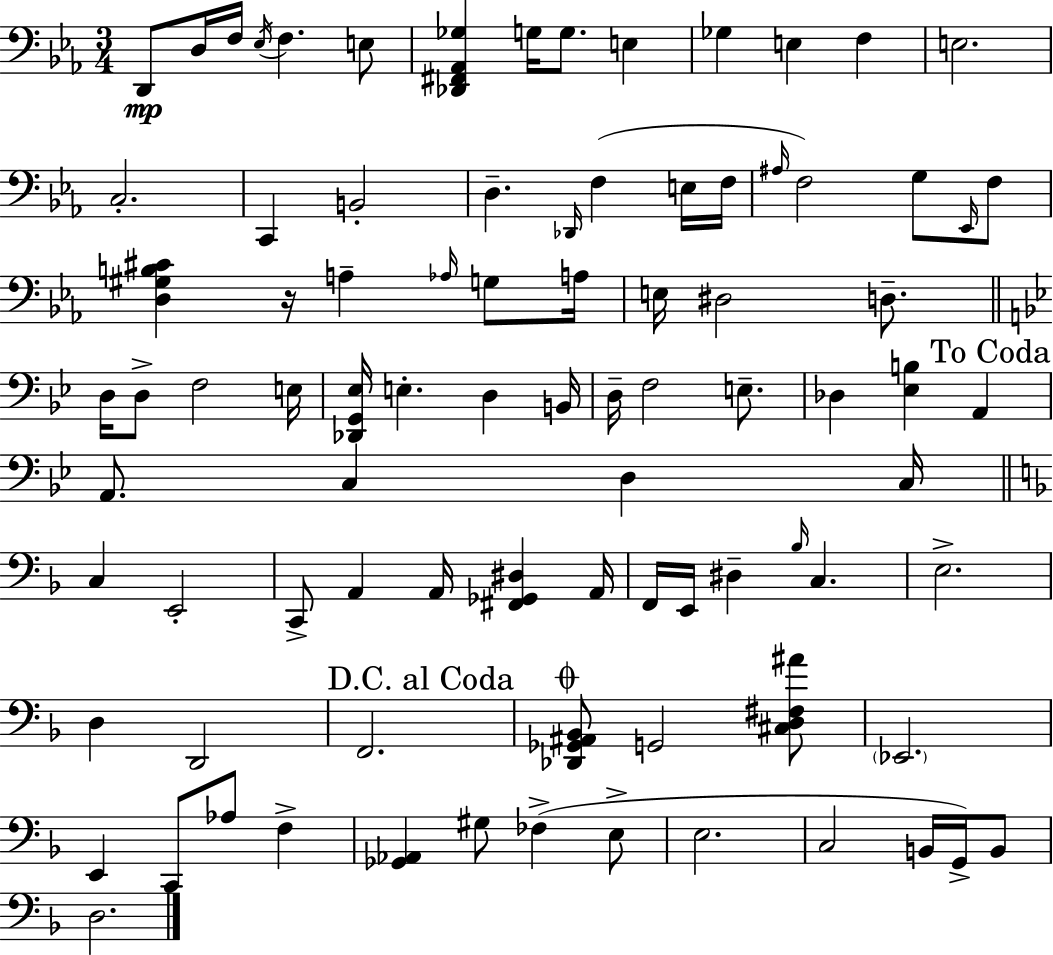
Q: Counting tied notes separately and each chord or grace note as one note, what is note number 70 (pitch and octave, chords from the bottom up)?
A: [Db2,Gb2,A#2,Bb2]